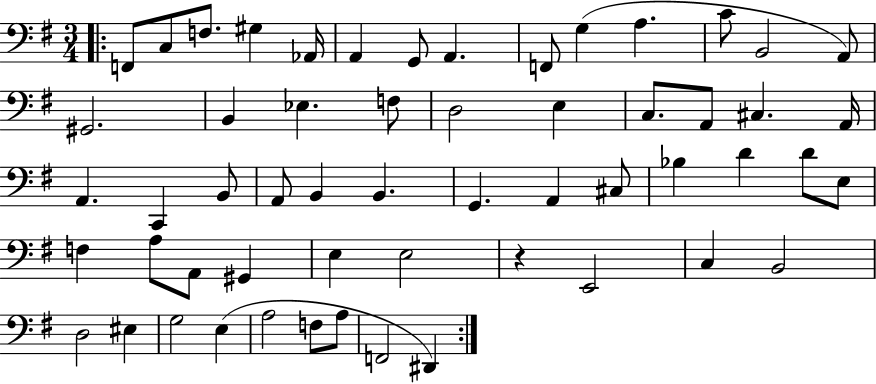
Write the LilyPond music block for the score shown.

{
  \clef bass
  \numericTimeSignature
  \time 3/4
  \key g \major
  \repeat volta 2 { \bar ".|:" f,8 c8 f8. gis4 aes,16 | a,4 g,8 a,4. | f,8 g4( a4. | c'8 b,2 a,8) | \break gis,2. | b,4 ees4. f8 | d2 e4 | c8. a,8 cis4. a,16 | \break a,4. c,4 b,8 | a,8 b,4 b,4. | g,4. a,4 cis8 | bes4 d'4 d'8 e8 | \break f4 a8 a,8 gis,4 | e4 e2 | r4 e,2 | c4 b,2 | \break d2 eis4 | g2 e4( | a2 f8 a8 | f,2 dis,4) | \break }
}